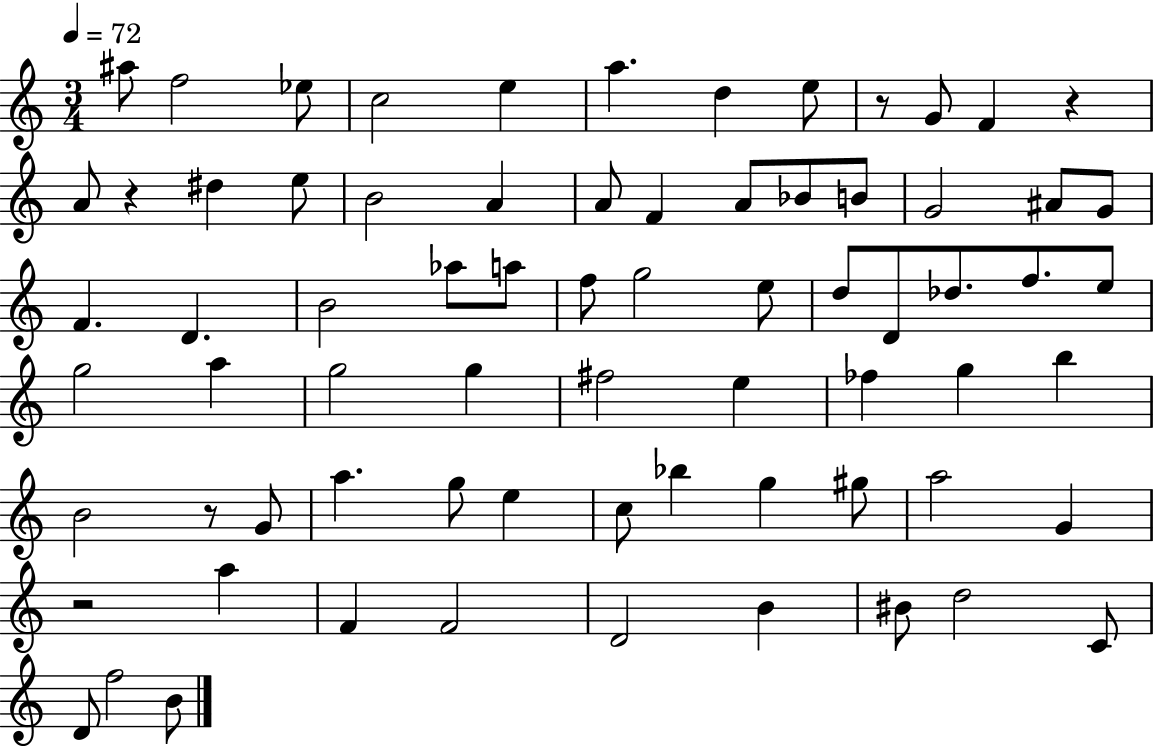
A#5/e F5/h Eb5/e C5/h E5/q A5/q. D5/q E5/e R/e G4/e F4/q R/q A4/e R/q D#5/q E5/e B4/h A4/q A4/e F4/q A4/e Bb4/e B4/e G4/h A#4/e G4/e F4/q. D4/q. B4/h Ab5/e A5/e F5/e G5/h E5/e D5/e D4/e Db5/e. F5/e. E5/e G5/h A5/q G5/h G5/q F#5/h E5/q Fb5/q G5/q B5/q B4/h R/e G4/e A5/q. G5/e E5/q C5/e Bb5/q G5/q G#5/e A5/h G4/q R/h A5/q F4/q F4/h D4/h B4/q B#4/e D5/h C4/e D4/e F5/h B4/e